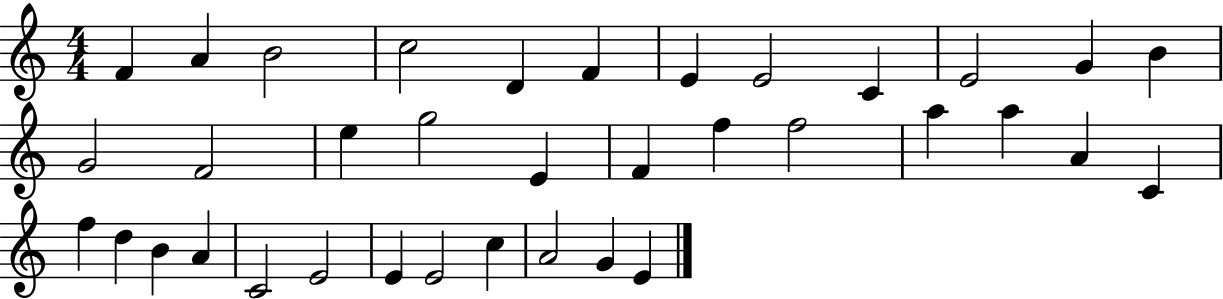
X:1
T:
M:4/4
L:1/8
K:C
F2 A2 B4 | c4 D2 F2 | E2 E4 C2 | E4 G2 B2 |
G4 F4 | e2 g4 E2 | F2 f2 f4 | a2 a2 A2 C2 |
f2 d2 B2 A2 | C4 E4 | E2 E4 c2 | A4 G2 E2 |]